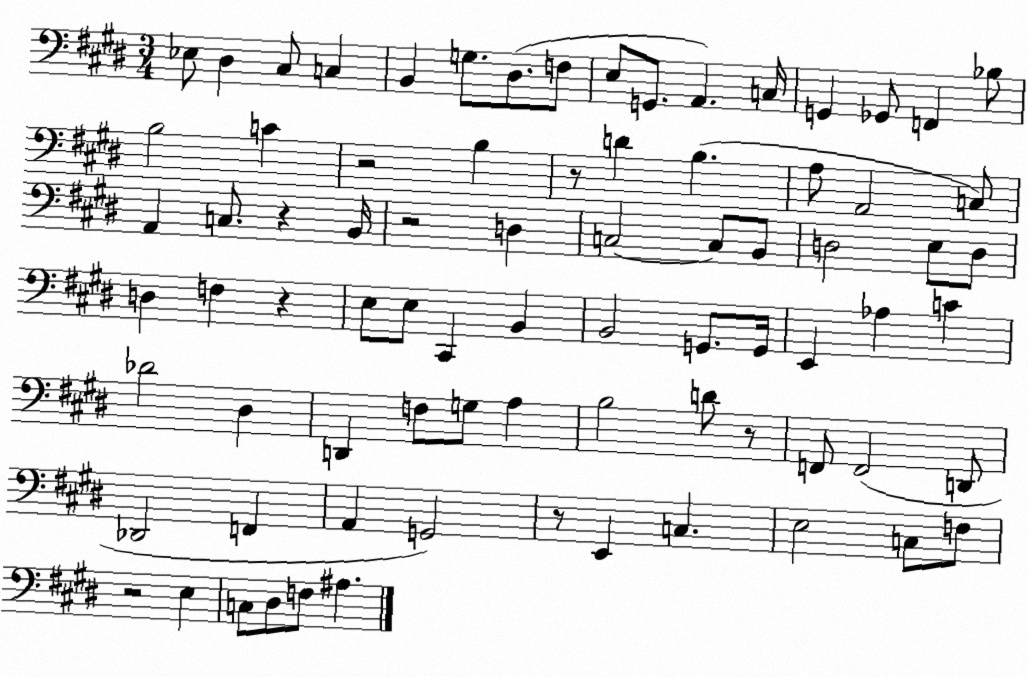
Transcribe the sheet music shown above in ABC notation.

X:1
T:
M:3/4
L:1/8
K:E clef=bass
_E, D,2 C, =C,2 | B,,2 =G,3/2 (D,3/2 =F, | E, =G,,3/2 A,,3) =C,/2 | =G,,2 _G,, =F,,2 _B, |
B,4 =C2 | z4 B,2 | z =D2 (B,3 | A, A,,4 =C,) |
A,,2 =C,3/2 z2 B,,/2 | z4 =D,2 | =C,4- =C, B,, | =D,4 E, =D, |
=D,2 =F,2 z2 | E, E, C,,2 B,,2 | B,,4 =G,,3/2 =G,,/2 | E,,2 _A,2 =C2 |
_D4 ^D,2 | =D,,2 =F, =G, A,2 | B,4 =D z | =F,, (=F,,4 =D,, |
_D,,4 =F,,2 | A,,2 =G,,4) | z E,,2 =C,3 | E,4 =C, =F, |
z4 E,2 | =C, D, =F, ^A,3 |]